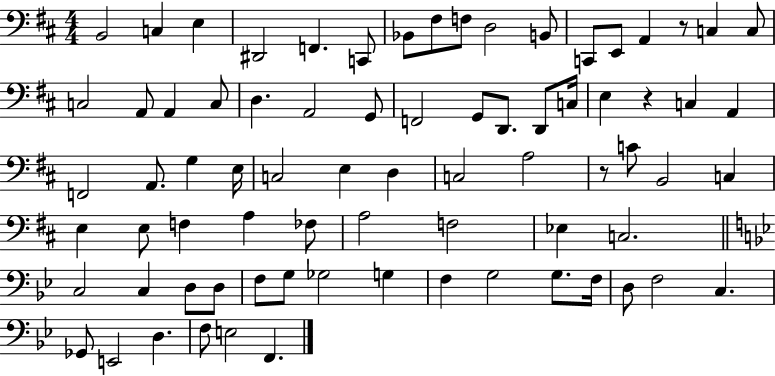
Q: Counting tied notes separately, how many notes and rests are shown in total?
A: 76